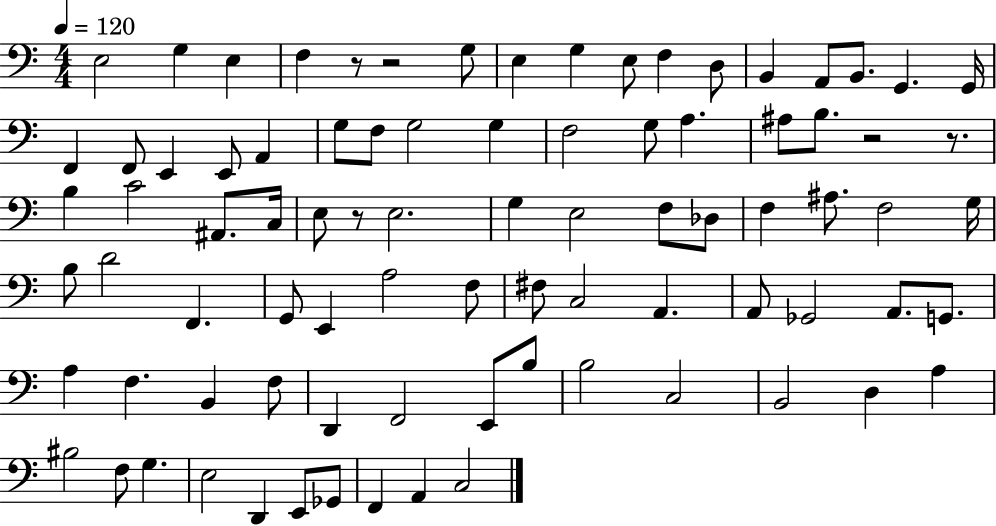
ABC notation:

X:1
T:
M:4/4
L:1/8
Q:1/4=120
K:C clef=bass
E,4 G,2 E,2 | F,2 z z4 G, | E,2 G,2 E, F,2 D, | B,,2 A,, B,,3/2 G,,3 G,,/2 |
F,,2 F,, E,,2 E,, A,,2 | G, F, G,4 G,2 | F,4 G, A,3 | ^A, B,3/2 z4 z3/2 |
B,2 C4 ^A,,3/2 C,/2 | E, z E,6 | G,2 E,4 F, _D, | F,2 ^A,3/2 F,4 G,/2 |
B, D4 F,,3 | G,, E,,2 A,4 F, | ^F, C,4 A,,3 | A,, _G,,4 A,,3/2 =G,,3/2 |
A,2 F,3 B,,2 F, | D,,2 F,,4 E,, B, | B,4 C,4 | B,,4 D,2 A,2 |
^B,4 F, G,3 | E,4 D,,2 E,, _G,, | F,,2 A,,2 C,4 |]